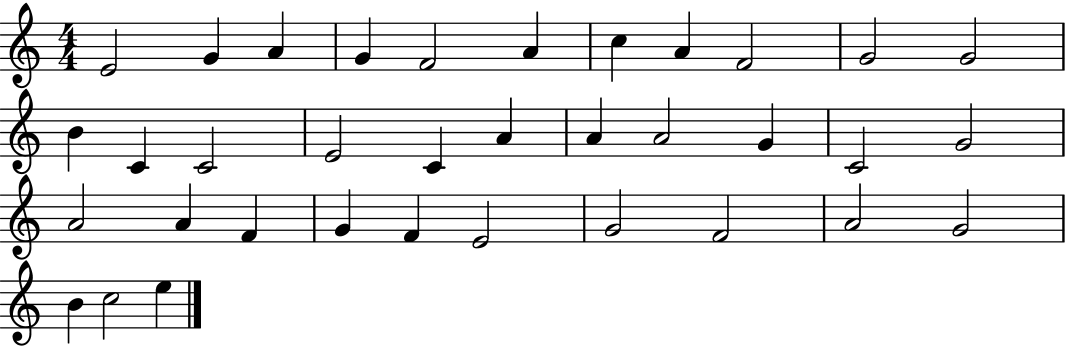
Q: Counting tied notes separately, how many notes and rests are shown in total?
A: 35